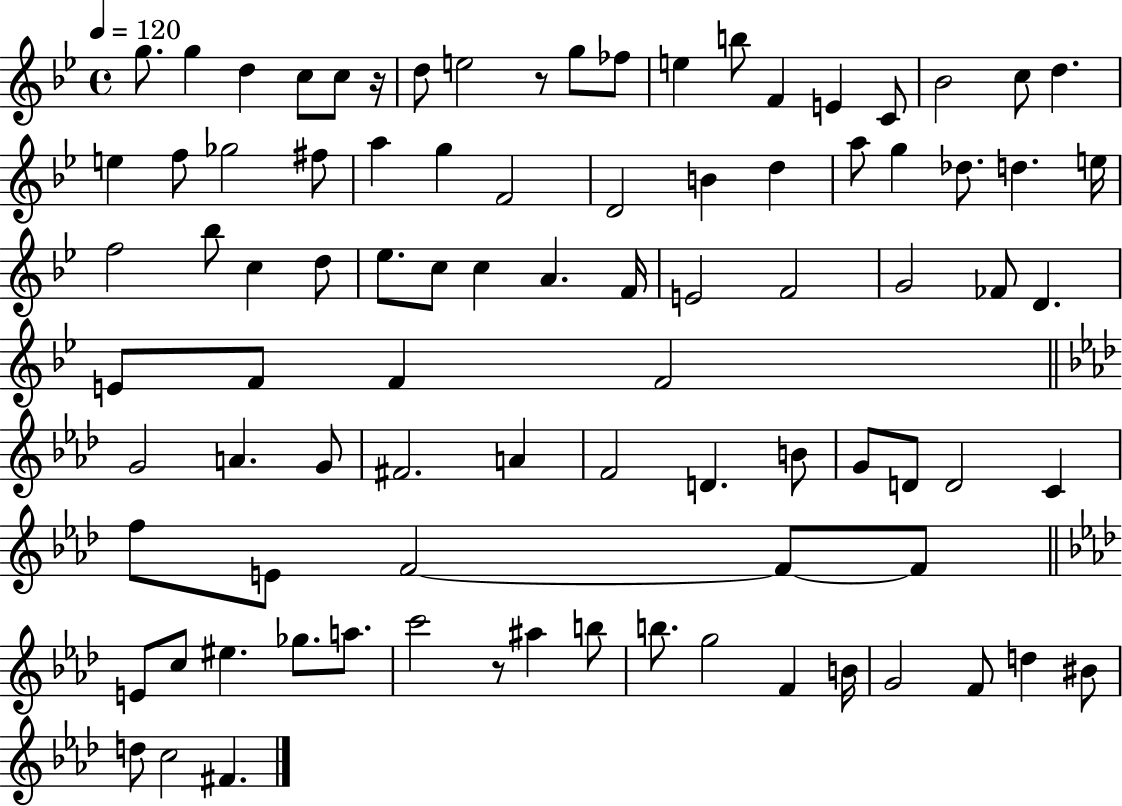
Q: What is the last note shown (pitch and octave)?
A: F#4